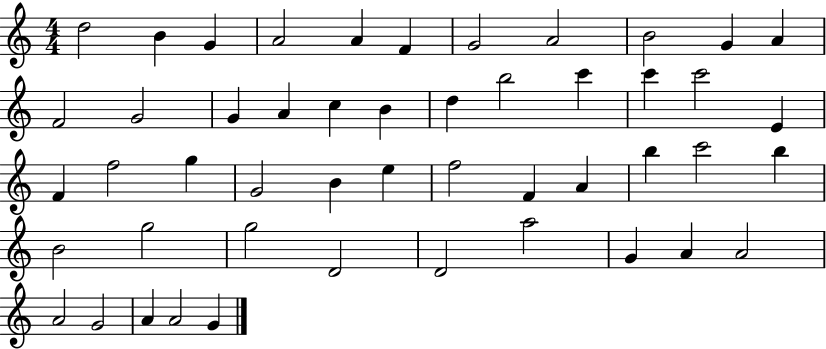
{
  \clef treble
  \numericTimeSignature
  \time 4/4
  \key c \major
  d''2 b'4 g'4 | a'2 a'4 f'4 | g'2 a'2 | b'2 g'4 a'4 | \break f'2 g'2 | g'4 a'4 c''4 b'4 | d''4 b''2 c'''4 | c'''4 c'''2 e'4 | \break f'4 f''2 g''4 | g'2 b'4 e''4 | f''2 f'4 a'4 | b''4 c'''2 b''4 | \break b'2 g''2 | g''2 d'2 | d'2 a''2 | g'4 a'4 a'2 | \break a'2 g'2 | a'4 a'2 g'4 | \bar "|."
}